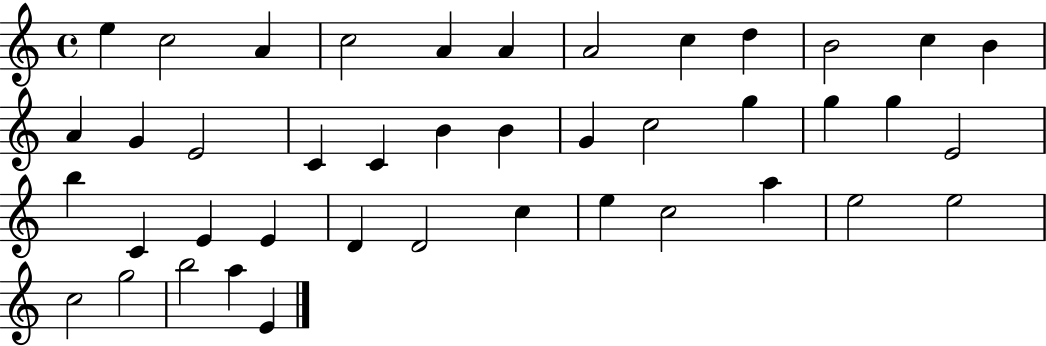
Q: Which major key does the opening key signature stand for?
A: C major